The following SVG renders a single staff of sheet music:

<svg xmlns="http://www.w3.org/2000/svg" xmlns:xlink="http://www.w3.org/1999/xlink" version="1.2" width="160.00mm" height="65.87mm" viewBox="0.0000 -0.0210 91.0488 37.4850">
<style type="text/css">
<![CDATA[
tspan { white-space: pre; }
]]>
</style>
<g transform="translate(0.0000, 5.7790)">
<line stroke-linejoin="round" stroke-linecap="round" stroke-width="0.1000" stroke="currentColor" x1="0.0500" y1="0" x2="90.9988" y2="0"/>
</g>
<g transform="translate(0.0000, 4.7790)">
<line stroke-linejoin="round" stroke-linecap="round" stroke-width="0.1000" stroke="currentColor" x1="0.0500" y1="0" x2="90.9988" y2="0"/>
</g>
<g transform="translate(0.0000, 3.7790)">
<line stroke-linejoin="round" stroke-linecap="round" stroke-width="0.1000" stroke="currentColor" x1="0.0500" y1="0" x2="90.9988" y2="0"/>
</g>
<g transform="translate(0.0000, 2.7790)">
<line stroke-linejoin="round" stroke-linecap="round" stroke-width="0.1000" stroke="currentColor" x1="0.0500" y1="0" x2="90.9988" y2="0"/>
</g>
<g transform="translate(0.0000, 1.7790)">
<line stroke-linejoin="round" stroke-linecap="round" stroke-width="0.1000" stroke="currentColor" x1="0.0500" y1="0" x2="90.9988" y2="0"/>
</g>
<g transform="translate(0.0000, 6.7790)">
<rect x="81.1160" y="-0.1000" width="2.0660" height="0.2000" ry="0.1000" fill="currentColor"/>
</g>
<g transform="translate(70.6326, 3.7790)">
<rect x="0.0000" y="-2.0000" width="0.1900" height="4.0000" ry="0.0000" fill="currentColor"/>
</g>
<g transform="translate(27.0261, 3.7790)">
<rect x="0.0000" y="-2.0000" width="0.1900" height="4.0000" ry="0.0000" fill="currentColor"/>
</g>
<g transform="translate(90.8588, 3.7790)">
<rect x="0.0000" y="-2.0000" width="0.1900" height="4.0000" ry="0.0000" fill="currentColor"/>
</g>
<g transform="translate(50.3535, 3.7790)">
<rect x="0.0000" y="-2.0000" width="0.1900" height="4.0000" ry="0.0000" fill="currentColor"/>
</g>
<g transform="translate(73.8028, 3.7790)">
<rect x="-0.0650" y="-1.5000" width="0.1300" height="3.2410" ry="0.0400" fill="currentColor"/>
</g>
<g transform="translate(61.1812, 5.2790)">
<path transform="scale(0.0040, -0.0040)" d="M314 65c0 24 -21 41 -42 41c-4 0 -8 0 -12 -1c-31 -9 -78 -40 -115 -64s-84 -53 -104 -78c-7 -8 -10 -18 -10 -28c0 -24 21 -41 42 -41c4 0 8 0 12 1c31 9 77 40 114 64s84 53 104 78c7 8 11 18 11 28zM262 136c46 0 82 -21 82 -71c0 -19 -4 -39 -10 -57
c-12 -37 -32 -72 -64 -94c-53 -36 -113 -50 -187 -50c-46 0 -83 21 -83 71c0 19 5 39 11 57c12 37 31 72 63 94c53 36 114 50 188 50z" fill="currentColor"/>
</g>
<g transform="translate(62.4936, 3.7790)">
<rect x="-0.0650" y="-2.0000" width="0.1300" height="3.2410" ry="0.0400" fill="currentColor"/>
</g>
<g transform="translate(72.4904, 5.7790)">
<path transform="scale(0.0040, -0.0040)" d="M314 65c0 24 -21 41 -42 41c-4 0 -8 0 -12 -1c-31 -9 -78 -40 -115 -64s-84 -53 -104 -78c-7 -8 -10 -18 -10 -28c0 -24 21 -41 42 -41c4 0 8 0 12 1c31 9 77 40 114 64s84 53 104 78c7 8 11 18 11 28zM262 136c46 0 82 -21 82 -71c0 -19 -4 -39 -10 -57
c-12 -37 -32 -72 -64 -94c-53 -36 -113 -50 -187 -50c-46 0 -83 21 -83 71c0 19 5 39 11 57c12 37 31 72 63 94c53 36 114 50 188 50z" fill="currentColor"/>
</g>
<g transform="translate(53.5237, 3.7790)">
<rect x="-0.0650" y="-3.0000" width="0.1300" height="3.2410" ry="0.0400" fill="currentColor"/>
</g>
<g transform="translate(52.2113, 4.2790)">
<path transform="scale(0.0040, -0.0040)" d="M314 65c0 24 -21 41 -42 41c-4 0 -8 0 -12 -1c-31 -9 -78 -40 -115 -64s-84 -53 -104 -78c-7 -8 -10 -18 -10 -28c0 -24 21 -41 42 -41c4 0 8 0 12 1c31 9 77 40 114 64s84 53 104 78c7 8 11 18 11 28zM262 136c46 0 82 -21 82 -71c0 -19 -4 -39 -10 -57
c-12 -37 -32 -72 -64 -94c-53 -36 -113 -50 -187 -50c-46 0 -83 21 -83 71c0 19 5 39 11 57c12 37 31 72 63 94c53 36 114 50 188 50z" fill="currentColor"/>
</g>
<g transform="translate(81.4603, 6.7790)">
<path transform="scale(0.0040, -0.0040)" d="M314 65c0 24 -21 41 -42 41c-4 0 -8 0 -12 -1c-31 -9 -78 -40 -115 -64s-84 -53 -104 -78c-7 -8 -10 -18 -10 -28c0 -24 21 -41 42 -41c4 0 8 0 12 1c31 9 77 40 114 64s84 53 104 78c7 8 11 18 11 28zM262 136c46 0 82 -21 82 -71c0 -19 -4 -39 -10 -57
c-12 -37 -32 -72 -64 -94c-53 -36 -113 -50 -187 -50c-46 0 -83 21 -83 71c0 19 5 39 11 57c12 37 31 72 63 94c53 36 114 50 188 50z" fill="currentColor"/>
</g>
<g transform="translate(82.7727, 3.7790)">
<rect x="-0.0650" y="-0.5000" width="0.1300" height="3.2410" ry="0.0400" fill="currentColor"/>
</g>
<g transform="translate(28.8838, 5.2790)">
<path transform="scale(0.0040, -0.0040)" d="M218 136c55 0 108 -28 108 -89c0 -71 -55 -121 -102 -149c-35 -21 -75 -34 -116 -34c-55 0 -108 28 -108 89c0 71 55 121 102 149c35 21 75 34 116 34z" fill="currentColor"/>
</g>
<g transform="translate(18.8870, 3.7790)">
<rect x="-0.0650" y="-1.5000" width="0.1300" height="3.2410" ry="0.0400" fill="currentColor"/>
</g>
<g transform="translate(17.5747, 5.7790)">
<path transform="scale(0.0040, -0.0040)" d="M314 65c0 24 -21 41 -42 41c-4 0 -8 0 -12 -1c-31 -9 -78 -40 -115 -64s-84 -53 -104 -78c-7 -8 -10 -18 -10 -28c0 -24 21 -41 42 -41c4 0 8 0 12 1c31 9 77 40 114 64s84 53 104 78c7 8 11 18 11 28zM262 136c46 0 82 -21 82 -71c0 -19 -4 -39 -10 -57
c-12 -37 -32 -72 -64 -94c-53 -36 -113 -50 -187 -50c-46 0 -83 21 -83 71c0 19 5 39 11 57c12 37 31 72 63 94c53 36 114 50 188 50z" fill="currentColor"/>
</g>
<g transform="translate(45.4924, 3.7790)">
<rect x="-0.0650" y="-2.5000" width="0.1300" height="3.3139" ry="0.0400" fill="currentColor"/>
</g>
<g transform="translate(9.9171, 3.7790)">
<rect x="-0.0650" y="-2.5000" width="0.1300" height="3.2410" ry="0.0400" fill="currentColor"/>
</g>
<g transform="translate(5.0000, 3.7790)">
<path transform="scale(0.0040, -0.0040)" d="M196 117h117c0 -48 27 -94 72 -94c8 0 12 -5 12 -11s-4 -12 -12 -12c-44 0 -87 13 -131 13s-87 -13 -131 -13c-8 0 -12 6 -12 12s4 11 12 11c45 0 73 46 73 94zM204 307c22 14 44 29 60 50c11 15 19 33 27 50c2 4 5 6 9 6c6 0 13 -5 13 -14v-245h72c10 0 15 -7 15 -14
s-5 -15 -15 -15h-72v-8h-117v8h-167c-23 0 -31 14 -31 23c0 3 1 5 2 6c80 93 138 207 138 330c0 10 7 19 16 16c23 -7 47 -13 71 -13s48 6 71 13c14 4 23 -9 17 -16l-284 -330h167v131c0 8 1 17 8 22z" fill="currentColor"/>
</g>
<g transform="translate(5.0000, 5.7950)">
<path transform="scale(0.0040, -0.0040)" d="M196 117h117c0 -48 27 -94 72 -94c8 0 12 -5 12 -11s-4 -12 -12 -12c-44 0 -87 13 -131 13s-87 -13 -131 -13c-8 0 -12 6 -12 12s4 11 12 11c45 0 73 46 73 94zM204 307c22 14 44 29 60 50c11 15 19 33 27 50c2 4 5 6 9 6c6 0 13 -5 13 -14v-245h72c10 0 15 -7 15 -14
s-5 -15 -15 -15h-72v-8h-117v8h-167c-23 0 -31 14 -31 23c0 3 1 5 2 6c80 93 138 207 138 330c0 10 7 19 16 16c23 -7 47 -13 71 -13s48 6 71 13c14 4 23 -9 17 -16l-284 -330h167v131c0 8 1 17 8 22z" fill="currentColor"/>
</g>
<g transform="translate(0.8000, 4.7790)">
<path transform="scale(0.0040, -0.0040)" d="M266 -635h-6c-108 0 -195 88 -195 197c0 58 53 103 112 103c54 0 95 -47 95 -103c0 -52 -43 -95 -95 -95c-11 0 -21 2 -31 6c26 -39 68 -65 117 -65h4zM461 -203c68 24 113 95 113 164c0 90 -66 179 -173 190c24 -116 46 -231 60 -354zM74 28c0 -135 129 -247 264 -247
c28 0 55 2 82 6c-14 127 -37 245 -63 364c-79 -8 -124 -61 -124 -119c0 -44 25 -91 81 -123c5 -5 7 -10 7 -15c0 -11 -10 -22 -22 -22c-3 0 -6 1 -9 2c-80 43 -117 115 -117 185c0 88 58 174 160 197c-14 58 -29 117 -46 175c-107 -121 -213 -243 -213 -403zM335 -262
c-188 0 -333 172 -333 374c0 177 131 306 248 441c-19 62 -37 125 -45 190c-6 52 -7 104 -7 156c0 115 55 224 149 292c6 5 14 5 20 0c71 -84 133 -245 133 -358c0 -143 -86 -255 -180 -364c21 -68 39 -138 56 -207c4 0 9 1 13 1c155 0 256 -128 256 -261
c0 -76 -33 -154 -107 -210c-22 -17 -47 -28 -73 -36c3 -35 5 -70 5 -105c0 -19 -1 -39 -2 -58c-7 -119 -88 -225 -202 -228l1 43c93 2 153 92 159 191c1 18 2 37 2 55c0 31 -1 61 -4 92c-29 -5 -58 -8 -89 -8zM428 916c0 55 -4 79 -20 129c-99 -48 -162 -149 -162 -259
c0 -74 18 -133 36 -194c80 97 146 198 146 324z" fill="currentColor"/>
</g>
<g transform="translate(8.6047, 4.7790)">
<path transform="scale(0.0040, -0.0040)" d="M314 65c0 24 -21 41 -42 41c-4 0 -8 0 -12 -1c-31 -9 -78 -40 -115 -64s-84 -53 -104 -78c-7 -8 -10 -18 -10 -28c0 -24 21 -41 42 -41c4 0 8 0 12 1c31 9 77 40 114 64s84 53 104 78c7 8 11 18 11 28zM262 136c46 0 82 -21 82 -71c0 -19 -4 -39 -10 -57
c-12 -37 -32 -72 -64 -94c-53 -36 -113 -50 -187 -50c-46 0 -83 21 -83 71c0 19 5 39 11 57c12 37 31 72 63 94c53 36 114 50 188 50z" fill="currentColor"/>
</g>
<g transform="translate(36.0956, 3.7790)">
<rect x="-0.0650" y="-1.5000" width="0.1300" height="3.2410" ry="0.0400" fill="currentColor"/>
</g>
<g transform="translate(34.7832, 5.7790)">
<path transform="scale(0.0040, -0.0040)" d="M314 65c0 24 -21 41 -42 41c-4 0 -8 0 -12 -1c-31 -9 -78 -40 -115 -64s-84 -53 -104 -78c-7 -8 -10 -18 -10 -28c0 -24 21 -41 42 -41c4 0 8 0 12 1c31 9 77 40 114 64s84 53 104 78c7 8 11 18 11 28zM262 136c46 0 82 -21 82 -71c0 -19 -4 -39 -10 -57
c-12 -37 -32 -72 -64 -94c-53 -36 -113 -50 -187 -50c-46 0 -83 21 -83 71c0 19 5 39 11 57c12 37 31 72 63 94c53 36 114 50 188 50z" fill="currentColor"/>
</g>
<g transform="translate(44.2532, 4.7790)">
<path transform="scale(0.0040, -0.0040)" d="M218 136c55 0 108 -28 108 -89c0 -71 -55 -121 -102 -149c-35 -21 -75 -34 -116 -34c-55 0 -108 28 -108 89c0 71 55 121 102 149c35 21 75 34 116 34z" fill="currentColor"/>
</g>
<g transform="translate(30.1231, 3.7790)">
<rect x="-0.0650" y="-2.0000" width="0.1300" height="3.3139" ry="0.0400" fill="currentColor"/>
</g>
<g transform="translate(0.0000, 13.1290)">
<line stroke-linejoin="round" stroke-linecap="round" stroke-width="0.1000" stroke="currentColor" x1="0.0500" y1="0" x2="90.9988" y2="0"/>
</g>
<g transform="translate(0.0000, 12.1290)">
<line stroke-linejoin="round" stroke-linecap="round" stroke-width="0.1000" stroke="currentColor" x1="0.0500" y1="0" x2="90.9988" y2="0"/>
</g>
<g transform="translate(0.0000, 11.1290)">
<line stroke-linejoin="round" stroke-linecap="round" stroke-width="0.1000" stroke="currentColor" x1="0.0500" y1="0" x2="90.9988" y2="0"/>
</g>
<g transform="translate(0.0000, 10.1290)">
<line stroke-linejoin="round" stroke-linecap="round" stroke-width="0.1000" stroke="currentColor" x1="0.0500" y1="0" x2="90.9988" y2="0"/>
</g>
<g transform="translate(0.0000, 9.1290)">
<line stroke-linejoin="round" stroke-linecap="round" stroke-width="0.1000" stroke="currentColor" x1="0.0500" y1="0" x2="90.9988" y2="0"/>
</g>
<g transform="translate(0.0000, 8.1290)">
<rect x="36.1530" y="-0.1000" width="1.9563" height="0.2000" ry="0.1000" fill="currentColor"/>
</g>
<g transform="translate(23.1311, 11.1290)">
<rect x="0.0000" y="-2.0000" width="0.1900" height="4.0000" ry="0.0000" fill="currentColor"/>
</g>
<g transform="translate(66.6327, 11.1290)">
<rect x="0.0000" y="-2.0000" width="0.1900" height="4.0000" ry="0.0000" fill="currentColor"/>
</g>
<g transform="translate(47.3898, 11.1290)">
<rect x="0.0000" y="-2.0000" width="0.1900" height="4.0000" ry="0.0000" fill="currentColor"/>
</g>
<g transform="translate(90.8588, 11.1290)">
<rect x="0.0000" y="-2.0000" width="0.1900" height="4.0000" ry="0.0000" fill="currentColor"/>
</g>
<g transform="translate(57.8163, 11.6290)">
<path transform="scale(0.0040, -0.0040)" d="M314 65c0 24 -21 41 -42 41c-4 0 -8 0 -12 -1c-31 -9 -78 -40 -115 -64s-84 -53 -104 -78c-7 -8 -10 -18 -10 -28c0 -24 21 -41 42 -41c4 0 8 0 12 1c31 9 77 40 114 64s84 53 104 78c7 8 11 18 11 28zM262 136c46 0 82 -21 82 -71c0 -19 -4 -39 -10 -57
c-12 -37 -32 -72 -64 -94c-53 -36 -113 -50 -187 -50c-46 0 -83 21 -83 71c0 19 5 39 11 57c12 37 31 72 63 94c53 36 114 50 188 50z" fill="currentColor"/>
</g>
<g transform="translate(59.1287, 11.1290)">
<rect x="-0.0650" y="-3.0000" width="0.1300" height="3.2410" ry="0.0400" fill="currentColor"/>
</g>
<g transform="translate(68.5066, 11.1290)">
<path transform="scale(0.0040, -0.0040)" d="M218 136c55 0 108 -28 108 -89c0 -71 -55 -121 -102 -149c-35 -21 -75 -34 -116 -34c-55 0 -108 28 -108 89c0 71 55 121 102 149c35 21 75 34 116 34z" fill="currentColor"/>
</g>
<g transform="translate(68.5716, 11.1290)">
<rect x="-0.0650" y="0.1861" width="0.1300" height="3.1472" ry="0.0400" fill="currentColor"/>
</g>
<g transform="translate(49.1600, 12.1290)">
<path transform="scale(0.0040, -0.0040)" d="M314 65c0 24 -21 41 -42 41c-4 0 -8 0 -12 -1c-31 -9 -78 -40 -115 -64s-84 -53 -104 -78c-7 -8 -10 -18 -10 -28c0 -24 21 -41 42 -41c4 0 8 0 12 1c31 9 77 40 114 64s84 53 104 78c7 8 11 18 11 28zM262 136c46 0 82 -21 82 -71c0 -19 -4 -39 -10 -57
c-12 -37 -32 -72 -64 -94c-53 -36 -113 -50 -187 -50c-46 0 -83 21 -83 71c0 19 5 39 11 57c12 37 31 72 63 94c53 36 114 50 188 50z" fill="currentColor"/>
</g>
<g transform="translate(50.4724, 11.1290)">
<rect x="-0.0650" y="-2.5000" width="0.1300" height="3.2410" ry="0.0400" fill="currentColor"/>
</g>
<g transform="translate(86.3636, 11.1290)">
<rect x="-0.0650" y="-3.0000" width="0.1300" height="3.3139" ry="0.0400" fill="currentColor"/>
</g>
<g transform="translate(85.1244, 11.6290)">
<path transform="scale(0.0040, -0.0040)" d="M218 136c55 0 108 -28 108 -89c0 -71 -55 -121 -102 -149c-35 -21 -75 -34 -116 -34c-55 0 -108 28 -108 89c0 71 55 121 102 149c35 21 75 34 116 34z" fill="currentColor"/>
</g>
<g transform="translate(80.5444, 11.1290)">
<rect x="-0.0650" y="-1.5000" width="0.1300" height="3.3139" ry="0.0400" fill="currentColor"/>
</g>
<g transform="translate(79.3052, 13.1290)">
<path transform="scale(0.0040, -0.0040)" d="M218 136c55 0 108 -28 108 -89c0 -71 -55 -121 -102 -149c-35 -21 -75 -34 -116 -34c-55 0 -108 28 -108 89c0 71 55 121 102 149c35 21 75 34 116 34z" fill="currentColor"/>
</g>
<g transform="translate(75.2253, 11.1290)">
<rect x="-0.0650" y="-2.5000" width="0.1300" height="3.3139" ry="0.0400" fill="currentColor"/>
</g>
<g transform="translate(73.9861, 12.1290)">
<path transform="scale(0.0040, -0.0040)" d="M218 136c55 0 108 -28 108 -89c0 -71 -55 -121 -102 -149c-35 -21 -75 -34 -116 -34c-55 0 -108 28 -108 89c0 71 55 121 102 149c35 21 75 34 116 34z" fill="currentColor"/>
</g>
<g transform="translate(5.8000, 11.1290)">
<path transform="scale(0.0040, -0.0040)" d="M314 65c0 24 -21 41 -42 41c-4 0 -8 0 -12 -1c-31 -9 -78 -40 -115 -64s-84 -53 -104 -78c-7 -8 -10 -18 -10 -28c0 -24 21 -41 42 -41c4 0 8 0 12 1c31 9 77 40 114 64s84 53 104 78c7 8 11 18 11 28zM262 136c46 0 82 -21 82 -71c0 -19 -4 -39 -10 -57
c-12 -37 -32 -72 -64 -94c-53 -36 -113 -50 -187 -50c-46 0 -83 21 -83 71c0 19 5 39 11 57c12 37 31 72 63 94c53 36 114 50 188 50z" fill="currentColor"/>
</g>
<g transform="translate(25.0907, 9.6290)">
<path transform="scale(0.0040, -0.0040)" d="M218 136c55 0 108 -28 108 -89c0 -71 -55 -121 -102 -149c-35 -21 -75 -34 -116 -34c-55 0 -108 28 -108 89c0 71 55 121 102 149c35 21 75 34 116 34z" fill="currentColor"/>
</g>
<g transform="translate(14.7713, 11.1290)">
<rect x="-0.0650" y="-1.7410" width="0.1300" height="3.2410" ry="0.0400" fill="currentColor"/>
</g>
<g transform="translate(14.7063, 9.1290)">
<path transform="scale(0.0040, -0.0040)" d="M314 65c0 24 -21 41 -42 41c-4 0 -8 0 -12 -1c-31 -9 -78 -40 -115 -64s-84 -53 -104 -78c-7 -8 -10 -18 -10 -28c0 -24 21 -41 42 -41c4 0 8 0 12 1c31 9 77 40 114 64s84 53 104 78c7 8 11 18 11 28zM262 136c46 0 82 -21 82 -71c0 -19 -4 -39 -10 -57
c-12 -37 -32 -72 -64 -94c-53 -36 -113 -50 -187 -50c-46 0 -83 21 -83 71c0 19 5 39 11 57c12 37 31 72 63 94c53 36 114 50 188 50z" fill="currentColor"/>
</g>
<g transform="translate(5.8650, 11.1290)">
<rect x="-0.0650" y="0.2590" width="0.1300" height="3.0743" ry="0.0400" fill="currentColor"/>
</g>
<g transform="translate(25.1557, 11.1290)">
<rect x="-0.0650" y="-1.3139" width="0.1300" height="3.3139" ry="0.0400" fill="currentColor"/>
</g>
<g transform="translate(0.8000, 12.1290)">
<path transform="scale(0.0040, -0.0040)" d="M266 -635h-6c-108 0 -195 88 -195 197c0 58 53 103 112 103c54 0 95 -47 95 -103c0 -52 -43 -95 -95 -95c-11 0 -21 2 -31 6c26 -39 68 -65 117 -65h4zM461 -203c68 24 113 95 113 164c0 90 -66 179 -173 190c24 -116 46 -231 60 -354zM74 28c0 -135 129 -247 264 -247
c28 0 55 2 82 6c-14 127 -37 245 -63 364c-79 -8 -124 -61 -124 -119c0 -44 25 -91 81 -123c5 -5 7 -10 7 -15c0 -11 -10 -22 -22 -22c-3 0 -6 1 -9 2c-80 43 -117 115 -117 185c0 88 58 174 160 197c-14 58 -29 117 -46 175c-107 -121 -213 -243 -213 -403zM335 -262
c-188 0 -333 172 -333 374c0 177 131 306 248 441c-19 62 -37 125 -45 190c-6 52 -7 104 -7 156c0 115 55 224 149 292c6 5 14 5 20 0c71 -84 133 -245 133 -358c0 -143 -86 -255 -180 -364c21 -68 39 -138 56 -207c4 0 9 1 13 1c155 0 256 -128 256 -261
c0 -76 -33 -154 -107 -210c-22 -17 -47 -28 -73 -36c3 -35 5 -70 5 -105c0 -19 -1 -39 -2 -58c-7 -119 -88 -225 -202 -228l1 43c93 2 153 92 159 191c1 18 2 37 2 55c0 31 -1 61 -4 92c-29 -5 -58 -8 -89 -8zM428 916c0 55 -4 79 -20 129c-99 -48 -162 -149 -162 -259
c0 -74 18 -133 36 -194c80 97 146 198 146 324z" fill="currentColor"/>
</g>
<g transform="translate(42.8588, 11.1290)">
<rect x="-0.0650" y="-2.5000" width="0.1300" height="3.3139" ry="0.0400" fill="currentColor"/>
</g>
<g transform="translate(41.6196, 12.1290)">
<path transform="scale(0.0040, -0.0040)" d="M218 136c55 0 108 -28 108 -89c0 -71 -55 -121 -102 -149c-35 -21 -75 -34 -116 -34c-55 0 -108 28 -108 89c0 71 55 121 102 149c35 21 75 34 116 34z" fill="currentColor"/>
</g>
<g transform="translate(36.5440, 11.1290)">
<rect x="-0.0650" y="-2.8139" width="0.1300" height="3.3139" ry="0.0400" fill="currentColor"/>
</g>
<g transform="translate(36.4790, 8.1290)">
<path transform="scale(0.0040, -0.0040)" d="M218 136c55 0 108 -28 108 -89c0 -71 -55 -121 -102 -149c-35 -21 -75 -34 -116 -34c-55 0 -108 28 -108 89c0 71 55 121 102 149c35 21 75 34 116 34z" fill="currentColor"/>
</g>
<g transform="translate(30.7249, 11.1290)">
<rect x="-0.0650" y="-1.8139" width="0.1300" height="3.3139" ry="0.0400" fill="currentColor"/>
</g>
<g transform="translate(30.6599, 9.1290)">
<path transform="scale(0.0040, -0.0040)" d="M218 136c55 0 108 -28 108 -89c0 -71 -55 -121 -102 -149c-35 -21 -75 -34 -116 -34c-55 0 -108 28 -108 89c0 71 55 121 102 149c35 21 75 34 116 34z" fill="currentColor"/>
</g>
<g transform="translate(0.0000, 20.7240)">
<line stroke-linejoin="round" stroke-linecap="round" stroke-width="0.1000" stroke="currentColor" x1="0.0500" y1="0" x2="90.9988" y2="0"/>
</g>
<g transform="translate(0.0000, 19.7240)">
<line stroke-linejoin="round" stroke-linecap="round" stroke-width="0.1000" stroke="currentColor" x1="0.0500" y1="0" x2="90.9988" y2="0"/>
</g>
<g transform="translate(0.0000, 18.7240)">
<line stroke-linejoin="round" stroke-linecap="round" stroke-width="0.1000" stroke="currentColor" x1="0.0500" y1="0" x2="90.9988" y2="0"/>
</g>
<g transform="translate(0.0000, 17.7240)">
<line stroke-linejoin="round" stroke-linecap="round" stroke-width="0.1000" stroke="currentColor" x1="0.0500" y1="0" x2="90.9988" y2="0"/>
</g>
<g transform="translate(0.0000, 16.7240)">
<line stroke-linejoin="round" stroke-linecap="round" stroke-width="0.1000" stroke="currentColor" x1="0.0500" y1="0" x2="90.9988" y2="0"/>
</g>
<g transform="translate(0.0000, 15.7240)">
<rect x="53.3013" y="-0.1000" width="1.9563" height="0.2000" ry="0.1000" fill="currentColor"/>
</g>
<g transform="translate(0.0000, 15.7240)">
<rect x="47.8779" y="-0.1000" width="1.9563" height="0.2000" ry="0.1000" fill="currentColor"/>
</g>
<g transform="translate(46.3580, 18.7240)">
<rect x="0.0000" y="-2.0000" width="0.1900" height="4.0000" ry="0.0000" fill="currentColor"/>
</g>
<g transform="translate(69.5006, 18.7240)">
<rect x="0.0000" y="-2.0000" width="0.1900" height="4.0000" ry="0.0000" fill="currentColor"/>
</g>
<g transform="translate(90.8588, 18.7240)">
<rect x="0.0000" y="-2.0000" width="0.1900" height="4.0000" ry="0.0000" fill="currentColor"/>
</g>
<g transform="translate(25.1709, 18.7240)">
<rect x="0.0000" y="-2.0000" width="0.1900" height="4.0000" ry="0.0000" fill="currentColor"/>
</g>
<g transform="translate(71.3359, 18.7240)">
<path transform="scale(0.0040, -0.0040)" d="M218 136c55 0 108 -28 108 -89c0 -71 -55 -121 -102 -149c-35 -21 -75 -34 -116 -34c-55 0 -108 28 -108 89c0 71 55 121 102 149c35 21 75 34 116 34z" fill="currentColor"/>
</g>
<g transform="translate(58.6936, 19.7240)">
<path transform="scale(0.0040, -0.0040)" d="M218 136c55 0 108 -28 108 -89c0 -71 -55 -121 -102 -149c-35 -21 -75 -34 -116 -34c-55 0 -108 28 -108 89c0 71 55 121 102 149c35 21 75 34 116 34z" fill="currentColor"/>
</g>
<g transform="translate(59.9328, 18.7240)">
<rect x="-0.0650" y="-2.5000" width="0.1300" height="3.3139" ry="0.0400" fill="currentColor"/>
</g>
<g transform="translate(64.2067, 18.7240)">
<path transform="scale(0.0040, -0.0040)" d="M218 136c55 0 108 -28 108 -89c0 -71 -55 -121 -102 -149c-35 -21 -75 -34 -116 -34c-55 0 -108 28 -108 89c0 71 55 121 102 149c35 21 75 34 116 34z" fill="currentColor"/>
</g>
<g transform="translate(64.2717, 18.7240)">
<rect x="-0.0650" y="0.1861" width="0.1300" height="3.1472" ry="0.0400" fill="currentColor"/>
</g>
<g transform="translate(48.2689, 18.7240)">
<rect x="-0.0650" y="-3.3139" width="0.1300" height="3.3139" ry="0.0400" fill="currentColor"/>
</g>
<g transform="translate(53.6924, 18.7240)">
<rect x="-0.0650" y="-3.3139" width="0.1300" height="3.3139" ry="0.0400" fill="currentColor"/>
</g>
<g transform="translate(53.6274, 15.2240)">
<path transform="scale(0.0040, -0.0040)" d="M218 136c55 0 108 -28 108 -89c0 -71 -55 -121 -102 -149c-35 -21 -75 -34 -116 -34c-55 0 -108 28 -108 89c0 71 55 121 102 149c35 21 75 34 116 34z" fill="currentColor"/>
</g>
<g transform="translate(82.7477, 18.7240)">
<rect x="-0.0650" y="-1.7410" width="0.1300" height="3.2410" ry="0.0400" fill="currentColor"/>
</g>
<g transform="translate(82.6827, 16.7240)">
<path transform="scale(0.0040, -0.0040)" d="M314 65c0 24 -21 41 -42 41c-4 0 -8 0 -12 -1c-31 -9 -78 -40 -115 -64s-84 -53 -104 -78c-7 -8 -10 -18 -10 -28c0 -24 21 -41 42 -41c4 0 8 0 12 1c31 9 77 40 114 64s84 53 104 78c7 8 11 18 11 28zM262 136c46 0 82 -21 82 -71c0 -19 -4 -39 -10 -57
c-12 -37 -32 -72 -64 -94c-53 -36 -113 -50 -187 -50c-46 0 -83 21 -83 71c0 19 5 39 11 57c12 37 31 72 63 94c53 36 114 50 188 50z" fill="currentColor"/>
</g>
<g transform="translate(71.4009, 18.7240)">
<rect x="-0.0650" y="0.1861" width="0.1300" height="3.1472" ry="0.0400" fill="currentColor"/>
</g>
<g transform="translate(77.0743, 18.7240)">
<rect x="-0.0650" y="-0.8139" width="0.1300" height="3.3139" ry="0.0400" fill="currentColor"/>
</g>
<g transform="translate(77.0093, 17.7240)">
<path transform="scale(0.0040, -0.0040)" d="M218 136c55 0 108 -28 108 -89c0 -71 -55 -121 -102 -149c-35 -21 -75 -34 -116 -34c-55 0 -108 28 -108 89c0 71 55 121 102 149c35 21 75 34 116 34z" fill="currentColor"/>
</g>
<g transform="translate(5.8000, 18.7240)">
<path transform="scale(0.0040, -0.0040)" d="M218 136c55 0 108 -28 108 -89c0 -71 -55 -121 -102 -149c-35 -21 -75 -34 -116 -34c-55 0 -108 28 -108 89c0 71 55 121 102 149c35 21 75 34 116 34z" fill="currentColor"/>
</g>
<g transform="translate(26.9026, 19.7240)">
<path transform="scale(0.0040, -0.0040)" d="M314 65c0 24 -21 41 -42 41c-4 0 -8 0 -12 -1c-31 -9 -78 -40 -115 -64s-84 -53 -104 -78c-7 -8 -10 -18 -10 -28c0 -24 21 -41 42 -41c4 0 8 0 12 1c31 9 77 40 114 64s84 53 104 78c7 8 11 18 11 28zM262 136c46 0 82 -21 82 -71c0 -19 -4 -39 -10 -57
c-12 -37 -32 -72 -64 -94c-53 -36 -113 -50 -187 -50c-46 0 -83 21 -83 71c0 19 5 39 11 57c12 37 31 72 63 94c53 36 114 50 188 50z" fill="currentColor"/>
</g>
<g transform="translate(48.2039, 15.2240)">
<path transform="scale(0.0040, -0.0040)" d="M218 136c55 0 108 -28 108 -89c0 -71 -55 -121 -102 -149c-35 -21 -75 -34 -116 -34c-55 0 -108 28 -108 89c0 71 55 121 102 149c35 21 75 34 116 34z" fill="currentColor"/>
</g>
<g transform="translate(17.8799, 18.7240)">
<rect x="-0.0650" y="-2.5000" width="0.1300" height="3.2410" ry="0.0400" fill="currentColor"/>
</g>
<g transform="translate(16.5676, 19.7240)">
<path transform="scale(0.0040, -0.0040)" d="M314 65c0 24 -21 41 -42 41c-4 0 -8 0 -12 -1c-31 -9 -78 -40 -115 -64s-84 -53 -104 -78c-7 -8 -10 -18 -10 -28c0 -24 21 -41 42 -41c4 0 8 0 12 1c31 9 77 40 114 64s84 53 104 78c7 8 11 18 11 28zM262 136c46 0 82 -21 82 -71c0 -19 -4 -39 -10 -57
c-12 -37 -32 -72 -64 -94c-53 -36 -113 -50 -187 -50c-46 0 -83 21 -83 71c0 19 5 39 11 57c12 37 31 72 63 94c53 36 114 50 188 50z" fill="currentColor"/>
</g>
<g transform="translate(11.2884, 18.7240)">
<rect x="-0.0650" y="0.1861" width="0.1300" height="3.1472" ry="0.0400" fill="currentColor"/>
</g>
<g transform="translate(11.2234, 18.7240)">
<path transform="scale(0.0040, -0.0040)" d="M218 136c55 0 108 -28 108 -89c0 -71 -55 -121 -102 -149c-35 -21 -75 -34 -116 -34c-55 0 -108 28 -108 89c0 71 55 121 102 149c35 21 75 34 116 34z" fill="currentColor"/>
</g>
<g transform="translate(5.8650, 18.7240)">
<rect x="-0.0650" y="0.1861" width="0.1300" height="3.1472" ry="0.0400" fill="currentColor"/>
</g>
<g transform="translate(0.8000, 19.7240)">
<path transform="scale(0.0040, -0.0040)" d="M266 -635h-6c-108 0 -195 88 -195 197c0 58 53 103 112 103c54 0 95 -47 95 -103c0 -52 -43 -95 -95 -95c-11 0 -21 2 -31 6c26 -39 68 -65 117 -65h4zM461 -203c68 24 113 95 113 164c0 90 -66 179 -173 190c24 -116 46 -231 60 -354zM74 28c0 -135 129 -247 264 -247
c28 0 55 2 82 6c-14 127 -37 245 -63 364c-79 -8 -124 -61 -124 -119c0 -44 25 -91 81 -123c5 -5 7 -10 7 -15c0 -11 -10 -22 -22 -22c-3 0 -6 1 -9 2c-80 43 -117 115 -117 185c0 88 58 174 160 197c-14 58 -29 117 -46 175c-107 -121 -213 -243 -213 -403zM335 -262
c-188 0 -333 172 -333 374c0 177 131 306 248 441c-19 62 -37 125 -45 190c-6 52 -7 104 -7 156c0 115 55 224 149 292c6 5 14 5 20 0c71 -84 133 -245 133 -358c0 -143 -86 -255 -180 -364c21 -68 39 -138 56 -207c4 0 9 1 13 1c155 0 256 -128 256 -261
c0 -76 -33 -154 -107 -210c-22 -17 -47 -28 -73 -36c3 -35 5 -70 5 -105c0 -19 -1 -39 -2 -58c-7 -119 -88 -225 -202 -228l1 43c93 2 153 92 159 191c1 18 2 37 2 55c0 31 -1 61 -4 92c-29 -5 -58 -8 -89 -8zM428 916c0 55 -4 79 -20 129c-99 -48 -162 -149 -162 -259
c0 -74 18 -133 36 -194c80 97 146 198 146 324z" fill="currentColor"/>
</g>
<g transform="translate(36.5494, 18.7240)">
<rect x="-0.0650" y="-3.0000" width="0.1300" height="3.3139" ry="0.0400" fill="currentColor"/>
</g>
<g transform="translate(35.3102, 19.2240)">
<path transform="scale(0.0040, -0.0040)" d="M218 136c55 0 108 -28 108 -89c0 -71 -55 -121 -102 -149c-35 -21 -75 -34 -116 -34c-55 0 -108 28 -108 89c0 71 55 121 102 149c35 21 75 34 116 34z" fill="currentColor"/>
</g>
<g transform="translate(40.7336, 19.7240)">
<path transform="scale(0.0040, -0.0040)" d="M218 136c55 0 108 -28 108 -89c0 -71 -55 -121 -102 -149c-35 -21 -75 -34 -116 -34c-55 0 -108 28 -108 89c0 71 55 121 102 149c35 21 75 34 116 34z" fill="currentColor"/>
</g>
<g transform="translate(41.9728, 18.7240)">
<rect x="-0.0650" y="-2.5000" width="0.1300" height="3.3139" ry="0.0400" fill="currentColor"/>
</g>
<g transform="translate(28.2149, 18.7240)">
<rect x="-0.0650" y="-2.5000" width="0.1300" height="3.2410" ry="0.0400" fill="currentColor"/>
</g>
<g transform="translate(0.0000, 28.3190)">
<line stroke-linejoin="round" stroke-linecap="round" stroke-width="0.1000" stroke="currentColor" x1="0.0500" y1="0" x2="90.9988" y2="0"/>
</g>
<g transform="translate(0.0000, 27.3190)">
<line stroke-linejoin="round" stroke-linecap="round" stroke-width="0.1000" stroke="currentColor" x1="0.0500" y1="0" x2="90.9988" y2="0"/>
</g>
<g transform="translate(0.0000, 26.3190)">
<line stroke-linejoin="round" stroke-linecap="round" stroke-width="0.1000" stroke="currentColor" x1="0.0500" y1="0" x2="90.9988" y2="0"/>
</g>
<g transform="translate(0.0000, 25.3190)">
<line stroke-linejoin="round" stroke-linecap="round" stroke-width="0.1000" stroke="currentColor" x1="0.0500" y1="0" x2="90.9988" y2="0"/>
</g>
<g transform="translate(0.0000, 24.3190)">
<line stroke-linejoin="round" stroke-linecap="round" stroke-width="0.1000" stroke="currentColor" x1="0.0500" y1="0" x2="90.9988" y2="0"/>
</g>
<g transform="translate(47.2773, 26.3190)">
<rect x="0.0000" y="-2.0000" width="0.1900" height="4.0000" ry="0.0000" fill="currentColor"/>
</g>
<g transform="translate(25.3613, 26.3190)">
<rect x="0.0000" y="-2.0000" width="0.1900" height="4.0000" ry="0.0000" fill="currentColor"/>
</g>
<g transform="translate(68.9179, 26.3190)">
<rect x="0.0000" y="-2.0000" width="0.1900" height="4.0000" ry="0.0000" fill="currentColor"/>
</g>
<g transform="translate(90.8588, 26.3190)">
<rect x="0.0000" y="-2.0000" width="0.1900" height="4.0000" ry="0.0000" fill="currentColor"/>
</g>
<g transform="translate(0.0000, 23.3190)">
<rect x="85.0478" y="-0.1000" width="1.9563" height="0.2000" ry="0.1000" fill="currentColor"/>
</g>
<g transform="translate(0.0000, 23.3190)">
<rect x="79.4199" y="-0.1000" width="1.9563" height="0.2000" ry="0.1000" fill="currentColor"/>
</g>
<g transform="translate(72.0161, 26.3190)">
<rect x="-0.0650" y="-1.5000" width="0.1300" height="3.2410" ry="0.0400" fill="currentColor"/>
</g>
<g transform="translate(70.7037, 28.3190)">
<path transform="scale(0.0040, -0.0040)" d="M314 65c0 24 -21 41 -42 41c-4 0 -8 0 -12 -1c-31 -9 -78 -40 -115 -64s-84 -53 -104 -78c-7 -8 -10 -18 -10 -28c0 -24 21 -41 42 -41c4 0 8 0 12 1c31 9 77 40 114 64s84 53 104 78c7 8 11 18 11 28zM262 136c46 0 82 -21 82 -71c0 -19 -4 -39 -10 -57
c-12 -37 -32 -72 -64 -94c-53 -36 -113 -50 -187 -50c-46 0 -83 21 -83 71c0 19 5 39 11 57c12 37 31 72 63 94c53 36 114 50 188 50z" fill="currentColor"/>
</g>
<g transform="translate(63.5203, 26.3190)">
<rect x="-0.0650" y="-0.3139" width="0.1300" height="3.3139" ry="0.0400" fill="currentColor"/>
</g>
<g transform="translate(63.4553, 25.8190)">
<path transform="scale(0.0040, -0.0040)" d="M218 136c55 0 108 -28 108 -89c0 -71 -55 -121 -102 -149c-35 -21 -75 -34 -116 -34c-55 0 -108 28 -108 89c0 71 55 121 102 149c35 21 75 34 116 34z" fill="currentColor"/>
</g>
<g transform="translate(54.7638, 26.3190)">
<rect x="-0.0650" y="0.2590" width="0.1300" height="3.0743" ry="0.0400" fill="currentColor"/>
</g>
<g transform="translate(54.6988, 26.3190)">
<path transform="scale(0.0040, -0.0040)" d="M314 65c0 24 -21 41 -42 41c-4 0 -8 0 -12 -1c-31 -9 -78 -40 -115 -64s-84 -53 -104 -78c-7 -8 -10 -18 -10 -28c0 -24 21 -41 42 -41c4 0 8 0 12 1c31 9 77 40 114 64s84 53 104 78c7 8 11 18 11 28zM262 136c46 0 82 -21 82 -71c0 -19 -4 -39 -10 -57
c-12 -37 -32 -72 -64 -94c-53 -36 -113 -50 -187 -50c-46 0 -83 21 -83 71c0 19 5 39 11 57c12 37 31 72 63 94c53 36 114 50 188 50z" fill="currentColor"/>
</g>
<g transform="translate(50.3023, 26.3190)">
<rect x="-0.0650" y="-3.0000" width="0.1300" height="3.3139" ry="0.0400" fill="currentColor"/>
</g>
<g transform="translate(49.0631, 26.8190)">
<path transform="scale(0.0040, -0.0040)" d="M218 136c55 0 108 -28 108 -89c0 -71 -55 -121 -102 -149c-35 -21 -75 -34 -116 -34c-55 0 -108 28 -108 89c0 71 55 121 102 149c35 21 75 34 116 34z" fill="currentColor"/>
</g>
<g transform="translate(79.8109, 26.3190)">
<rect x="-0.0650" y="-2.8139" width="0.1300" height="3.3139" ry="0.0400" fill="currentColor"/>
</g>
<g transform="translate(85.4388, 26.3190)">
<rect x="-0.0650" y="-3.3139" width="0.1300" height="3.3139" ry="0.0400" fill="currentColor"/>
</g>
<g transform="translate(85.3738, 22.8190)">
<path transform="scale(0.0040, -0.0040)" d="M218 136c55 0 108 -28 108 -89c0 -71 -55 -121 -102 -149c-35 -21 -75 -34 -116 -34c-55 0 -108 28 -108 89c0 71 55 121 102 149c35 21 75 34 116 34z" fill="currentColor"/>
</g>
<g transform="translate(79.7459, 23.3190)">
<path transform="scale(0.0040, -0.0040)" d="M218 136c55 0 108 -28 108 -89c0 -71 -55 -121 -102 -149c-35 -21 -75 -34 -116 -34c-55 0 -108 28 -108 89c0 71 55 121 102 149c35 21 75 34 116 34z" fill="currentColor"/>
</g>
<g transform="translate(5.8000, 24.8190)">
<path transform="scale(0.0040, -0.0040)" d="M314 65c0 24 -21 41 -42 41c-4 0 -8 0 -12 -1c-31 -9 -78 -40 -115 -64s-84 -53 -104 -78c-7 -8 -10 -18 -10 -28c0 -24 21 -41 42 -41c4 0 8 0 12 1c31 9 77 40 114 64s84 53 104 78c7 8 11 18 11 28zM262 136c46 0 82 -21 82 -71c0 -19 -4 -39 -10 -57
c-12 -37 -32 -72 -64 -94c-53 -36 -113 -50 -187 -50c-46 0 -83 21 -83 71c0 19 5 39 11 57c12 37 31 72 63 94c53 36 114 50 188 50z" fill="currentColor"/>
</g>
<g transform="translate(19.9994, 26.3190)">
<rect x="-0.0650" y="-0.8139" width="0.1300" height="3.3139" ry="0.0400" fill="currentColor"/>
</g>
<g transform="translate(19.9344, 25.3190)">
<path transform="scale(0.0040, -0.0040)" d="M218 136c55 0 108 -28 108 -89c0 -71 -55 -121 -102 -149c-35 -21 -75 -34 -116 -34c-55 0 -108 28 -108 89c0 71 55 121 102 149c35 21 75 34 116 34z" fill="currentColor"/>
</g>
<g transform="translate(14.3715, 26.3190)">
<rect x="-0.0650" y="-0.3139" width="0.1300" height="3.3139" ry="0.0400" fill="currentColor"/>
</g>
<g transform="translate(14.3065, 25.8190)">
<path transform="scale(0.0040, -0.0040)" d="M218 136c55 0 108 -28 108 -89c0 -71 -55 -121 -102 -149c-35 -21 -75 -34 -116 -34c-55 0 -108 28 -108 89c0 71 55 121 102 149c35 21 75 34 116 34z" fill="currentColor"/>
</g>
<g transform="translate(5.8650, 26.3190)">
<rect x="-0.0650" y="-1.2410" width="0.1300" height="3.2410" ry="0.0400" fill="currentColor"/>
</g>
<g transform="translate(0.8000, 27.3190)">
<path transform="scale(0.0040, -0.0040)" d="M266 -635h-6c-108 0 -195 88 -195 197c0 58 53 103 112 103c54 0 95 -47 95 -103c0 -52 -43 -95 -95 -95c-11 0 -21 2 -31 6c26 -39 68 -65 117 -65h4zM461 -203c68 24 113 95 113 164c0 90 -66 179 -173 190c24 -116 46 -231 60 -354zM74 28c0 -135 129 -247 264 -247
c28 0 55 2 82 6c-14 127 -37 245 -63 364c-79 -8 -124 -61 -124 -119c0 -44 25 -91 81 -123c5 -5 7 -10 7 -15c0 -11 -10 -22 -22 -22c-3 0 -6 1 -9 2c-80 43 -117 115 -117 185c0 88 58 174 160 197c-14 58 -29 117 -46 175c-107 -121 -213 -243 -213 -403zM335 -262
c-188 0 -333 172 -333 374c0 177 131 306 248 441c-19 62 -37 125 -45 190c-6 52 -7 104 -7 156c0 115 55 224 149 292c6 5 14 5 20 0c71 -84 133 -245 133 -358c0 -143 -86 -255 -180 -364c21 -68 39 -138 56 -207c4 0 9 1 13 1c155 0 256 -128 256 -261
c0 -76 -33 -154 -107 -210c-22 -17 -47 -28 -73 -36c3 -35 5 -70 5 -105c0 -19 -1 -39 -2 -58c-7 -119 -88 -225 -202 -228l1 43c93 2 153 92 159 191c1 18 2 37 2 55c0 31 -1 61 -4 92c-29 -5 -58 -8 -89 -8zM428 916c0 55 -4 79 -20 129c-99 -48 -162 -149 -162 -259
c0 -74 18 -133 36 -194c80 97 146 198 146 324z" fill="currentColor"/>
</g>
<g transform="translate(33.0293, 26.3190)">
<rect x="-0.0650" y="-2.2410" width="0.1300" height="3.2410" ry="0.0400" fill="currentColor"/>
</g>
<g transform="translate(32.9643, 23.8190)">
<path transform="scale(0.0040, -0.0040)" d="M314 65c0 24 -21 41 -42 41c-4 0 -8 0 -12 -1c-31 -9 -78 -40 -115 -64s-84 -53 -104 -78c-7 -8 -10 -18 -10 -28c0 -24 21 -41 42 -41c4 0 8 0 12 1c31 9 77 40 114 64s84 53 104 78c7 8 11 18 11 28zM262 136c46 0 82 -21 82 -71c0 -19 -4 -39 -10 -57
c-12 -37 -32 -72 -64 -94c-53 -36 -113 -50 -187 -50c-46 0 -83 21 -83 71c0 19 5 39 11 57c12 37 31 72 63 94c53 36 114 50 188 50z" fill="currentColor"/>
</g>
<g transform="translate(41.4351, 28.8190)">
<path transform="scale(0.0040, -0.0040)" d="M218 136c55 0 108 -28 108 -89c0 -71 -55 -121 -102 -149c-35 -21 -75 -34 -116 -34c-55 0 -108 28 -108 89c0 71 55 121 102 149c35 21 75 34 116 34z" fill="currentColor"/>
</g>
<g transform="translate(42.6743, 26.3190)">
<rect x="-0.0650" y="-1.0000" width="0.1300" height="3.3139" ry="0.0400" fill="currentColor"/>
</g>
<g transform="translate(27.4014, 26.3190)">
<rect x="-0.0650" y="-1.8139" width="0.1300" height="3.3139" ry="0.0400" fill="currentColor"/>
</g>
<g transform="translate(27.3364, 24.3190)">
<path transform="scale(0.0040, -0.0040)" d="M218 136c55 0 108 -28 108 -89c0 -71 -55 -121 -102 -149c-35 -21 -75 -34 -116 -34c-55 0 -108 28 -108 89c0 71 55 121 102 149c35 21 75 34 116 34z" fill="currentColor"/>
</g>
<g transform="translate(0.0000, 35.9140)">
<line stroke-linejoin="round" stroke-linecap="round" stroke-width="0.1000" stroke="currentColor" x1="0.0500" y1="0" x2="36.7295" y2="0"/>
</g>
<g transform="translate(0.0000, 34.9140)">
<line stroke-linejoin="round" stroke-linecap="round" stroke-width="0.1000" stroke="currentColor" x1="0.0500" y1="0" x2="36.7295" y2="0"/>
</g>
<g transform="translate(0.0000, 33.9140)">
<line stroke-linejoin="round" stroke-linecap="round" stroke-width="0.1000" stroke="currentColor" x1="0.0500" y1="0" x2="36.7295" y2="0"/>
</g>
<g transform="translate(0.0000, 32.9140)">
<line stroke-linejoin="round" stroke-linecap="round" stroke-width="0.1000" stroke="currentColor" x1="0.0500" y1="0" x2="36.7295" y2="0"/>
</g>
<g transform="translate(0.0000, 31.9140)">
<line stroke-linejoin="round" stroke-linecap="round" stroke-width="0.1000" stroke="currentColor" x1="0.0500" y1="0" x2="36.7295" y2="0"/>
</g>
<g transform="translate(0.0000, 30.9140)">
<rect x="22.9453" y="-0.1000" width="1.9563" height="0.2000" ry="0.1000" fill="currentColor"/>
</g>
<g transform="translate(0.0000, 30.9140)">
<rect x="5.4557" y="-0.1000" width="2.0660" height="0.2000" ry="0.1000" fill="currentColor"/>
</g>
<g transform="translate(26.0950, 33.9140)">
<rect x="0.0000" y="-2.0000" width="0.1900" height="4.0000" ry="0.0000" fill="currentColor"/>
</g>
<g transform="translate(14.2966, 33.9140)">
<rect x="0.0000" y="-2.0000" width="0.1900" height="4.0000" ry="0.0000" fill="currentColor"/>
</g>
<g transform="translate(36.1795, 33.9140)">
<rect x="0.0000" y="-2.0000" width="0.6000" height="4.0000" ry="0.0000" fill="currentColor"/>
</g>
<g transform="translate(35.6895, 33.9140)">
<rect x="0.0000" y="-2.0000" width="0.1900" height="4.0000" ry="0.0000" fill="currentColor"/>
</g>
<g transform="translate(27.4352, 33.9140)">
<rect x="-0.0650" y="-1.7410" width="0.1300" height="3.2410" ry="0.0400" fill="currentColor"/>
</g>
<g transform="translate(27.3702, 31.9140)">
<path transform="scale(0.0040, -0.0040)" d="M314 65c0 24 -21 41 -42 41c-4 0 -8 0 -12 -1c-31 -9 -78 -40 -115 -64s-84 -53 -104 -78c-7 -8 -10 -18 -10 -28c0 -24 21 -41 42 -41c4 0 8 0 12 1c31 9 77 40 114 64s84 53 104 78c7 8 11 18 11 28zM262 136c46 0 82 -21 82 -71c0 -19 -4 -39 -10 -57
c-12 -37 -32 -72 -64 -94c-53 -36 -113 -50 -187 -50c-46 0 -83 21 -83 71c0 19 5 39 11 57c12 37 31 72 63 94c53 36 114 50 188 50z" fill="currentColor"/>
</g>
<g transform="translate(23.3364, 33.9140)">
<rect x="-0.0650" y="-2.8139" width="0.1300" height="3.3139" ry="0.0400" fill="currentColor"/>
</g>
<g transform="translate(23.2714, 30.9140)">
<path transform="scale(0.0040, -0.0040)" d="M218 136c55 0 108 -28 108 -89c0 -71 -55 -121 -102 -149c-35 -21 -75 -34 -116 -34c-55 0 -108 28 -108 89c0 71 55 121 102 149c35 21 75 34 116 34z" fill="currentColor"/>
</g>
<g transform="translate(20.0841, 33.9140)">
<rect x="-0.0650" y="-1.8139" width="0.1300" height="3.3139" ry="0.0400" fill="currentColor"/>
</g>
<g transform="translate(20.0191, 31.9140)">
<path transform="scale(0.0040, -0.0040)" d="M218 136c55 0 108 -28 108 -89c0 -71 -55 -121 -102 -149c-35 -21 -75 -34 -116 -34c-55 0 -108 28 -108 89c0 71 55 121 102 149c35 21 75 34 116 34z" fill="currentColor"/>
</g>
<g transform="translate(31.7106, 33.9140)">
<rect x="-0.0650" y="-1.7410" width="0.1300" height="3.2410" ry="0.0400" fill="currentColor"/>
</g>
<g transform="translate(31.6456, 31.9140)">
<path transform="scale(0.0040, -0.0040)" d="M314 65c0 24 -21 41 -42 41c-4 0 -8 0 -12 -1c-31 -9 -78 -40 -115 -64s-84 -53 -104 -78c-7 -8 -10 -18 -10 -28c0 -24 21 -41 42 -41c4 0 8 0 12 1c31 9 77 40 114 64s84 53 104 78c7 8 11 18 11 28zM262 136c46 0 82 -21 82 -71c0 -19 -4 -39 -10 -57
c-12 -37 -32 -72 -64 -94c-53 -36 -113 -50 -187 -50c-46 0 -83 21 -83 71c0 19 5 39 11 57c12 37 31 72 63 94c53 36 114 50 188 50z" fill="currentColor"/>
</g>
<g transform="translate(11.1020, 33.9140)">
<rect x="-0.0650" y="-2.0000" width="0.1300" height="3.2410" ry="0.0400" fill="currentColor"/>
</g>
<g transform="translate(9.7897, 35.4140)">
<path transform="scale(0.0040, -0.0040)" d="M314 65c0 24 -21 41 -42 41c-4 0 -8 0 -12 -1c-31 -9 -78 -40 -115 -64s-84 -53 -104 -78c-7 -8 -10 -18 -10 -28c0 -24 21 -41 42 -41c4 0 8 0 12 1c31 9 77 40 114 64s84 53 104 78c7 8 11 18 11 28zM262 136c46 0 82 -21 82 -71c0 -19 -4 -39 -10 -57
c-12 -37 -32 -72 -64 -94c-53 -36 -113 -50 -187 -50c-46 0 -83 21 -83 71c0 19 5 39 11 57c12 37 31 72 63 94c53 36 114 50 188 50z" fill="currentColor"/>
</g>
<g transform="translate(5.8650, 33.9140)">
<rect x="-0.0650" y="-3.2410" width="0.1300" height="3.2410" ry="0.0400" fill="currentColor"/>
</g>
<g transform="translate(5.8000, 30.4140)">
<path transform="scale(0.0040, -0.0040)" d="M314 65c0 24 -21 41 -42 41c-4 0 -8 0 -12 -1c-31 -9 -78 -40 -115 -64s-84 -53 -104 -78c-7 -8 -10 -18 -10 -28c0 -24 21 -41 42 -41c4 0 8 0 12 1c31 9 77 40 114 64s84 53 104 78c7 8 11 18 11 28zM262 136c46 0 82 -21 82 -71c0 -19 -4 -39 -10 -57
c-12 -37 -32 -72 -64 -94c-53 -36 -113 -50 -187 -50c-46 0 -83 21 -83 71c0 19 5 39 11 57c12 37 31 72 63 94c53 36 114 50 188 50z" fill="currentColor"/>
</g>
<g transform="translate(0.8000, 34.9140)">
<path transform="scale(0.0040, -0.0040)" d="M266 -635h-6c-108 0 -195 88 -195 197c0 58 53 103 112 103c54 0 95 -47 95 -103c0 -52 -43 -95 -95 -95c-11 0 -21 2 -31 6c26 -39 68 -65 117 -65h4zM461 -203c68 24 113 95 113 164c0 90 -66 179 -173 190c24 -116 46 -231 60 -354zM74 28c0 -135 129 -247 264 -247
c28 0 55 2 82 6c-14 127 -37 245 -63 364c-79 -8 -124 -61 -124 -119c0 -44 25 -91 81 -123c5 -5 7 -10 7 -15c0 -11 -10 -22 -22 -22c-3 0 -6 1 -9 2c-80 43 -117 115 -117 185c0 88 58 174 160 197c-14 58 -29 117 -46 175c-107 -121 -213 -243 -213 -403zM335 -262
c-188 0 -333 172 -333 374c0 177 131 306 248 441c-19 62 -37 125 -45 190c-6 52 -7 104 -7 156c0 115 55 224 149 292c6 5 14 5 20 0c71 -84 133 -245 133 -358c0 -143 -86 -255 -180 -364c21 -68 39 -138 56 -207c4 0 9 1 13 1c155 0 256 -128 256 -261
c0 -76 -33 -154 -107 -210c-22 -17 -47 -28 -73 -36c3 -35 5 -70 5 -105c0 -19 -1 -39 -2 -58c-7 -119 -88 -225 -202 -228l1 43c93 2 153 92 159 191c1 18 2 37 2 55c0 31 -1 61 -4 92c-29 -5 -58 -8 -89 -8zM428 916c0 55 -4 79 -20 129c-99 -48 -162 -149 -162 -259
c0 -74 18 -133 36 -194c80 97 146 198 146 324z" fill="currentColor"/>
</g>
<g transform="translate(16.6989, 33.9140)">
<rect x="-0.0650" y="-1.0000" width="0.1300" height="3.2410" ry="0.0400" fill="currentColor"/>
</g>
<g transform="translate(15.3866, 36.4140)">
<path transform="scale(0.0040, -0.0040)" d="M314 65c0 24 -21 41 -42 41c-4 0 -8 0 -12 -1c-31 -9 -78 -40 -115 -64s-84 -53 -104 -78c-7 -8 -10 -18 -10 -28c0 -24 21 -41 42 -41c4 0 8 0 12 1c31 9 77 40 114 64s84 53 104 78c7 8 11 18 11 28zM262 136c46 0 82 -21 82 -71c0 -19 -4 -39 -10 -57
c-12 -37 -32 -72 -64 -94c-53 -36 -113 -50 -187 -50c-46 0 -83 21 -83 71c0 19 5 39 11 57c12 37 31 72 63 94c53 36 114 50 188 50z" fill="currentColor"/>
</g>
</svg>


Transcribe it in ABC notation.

X:1
T:
M:4/4
L:1/8
K:C
G4 E4 | F2 E4 G2 | A4 F4 | E4 C4 |
B4 f4 | e2 f2 a2 G2 | G4 A4 | B2 G2 E2 A2 |
B2 B2 G4 | G4 A2 G2 | b2 b2 G2 B2 | B2 d2 f4 |
e4 c2 d2 | f2 g4 D2 | A2 B4 c2 | E4 a2 b2 |
b4 F4 | D4 f2 a2 | f4 f4 |]